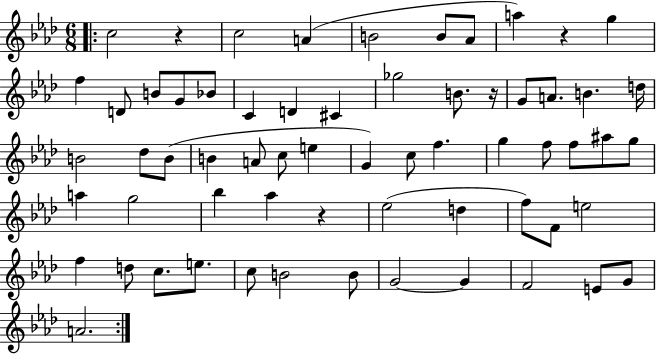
C5/h R/q C5/h A4/q B4/h B4/e Ab4/e A5/q R/q G5/q F5/q D4/e B4/e G4/e Bb4/e C4/q D4/q C#4/q Gb5/h B4/e. R/s G4/e A4/e. B4/q. D5/s B4/h Db5/e B4/e B4/q A4/e C5/e E5/q G4/q C5/e F5/q. G5/q F5/e F5/e A#5/e G5/e A5/q G5/h Bb5/q Ab5/q R/q Eb5/h D5/q F5/e F4/e E5/h F5/q D5/e C5/e. E5/e. C5/e B4/h B4/e G4/h G4/q F4/h E4/e G4/e A4/h.